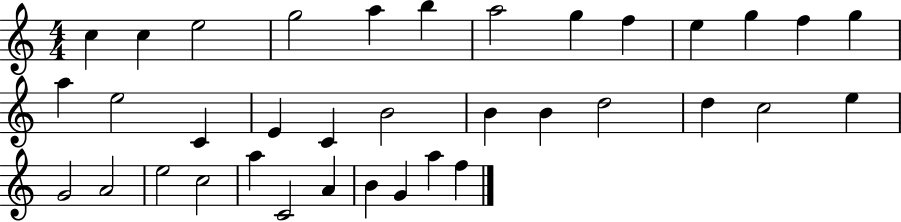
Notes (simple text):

C5/q C5/q E5/h G5/h A5/q B5/q A5/h G5/q F5/q E5/q G5/q F5/q G5/q A5/q E5/h C4/q E4/q C4/q B4/h B4/q B4/q D5/h D5/q C5/h E5/q G4/h A4/h E5/h C5/h A5/q C4/h A4/q B4/q G4/q A5/q F5/q